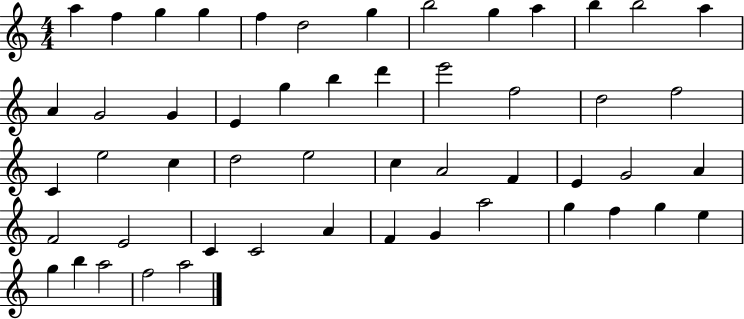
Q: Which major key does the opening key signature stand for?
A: C major